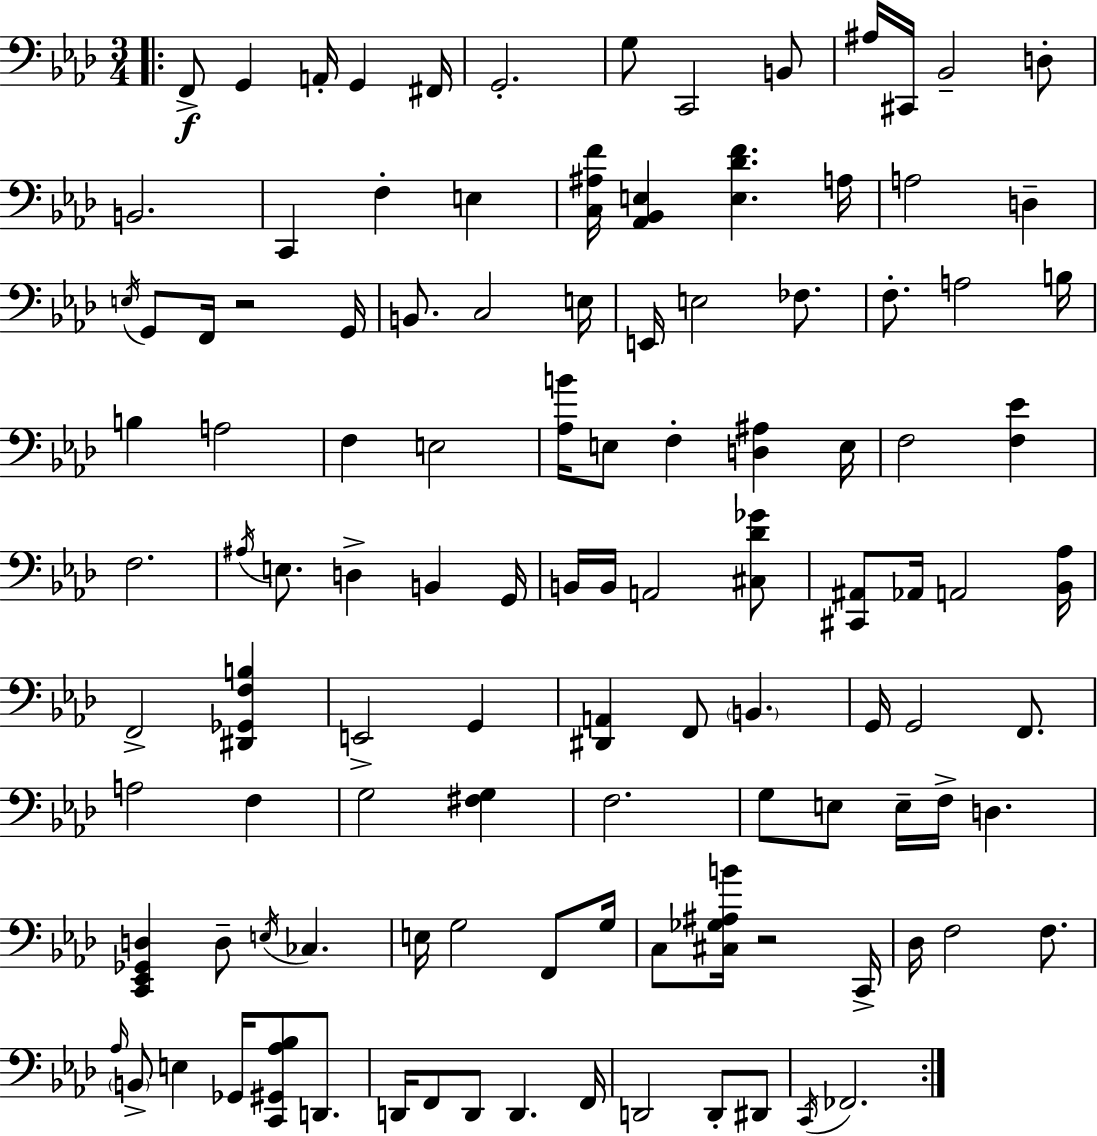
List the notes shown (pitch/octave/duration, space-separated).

F2/e G2/q A2/s G2/q F#2/s G2/h. G3/e C2/h B2/e A#3/s C#2/s Bb2/h D3/e B2/h. C2/q F3/q E3/q [C3,A#3,F4]/s [Ab2,Bb2,E3]/q [E3,Db4,F4]/q. A3/s A3/h D3/q {E3/s} G2/e F2/s R/h G2/s B2/e. C3/h E3/s E2/s E3/h Fb3/e. F3/e. A3/h B3/s B3/q A3/h F3/q E3/h [Ab3,B4]/s E3/e F3/q [D3,A#3]/q E3/s F3/h [F3,Eb4]/q F3/h. {A#3/s} E3/e. D3/q B2/q G2/s B2/s B2/s A2/h [C#3,Db4,Gb4]/e [C#2,A#2]/e Ab2/s A2/h [Bb2,Ab3]/s F2/h [D#2,Gb2,F3,B3]/q E2/h G2/q [D#2,A2]/q F2/e B2/q. G2/s G2/h F2/e. A3/h F3/q G3/h [F#3,G3]/q F3/h. G3/e E3/e E3/s F3/s D3/q. [C2,Eb2,Gb2,D3]/q D3/e {E3/s} Cb3/q. E3/s G3/h F2/e G3/s C3/e [C#3,Gb3,A#3,B4]/s R/h C2/s Db3/s F3/h F3/e. {Ab3/s} B2/e E3/q Gb2/s [C2,G#2,Ab3,Bb3]/e D2/e. D2/s F2/e D2/e D2/q. F2/s D2/h D2/e D#2/e {C2/s} Fb2/h.